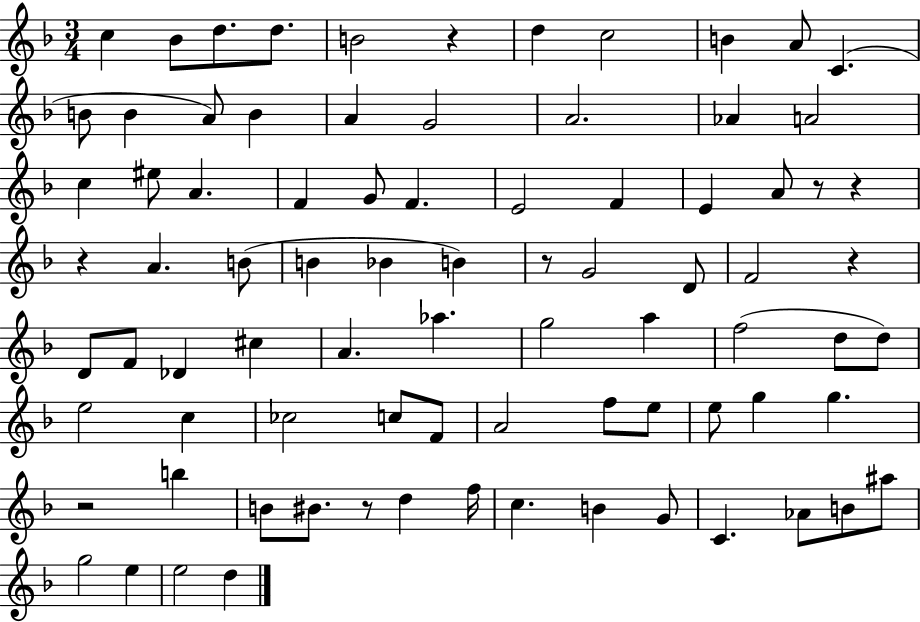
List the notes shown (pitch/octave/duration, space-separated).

C5/q Bb4/e D5/e. D5/e. B4/h R/q D5/q C5/h B4/q A4/e C4/q. B4/e B4/q A4/e B4/q A4/q G4/h A4/h. Ab4/q A4/h C5/q E#5/e A4/q. F4/q G4/e F4/q. E4/h F4/q E4/q A4/e R/e R/q R/q A4/q. B4/e B4/q Bb4/q B4/q R/e G4/h D4/e F4/h R/q D4/e F4/e Db4/q C#5/q A4/q. Ab5/q. G5/h A5/q F5/h D5/e D5/e E5/h C5/q Cb5/h C5/e F4/e A4/h F5/e E5/e E5/e G5/q G5/q. R/h B5/q B4/e B#4/e. R/e D5/q F5/s C5/q. B4/q G4/e C4/q. Ab4/e B4/e A#5/e G5/h E5/q E5/h D5/q